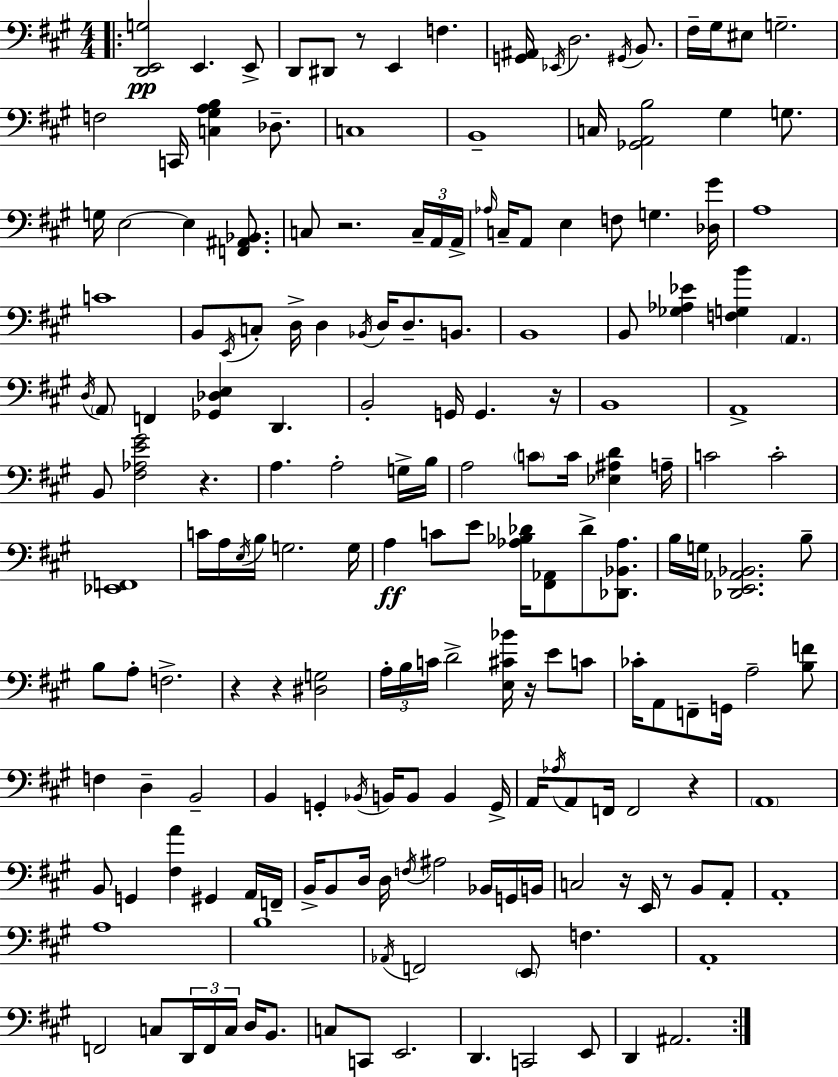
{
  \clef bass
  \numericTimeSignature
  \time 4/4
  \key a \major
  \repeat volta 2 { \bar ".|:" <d, e, g>2\pp e,4. e,8-> | d,8 dis,8 r8 e,4 f4. | <g, ais,>16 \acciaccatura { ees,16 } d2. \acciaccatura { gis,16 } b,8. | fis16-- gis16 eis8 g2.-- | \break f2 c,16 <c gis a b>4 des8.-- | c1 | b,1-- | c16 <ges, a, b>2 gis4 g8. | \break g16 e2~ e4 <f, ais, bes,>8. | c8 r2. \tuplet 3/2 { c16-- a,16 a,16-> } | \grace { aes16 } c16-- a,8 e4 f8 g4. <des gis'>16 | a1 | \break c'1 | b,8 \acciaccatura { e,16 } c8-. d16-> d4 \acciaccatura { bes,16 } d16 d8.-- b,8. | b,1 | b,8 <ges aes ees'>4 <f g b'>4 \parenthesize a,4. | \break \acciaccatura { d16 } \parenthesize a,8 f,4 <ges, des e>4 d,4. | b,2-. g,16 g,4. r16 | b,1 | a,1-> | \break b,8 <fis aes e' gis'>2 r4. | a4. a2-. g16-> b16 | a2 \parenthesize c'8 c'16 <ees ais d'>4 a16-- | c'2 c'2-. | \break <ees, f,>1 | c'16 a16 \acciaccatura { e16 } b16 g2. g16 | a4\ff c'8 e'8 <aes bes des'>16 <fis, aes,>8 des'8-> <des, bes, aes>8. | b16 g16 <des, e, aes, bes,>2. b8-- | \break b8 a8-. f2.-> | r4 r4 <dis g>2 | \tuplet 3/2 { a16-. b16 c'16 } d'2-> <e cis' bes'>16 r16 e'8 c'8 | ces'16-. a,8 f,8-- g,16 a2-- <b f'>8 | \break f4 d4-- b,2-- | b,4 g,4-. \acciaccatura { bes,16 } b,16 b,8 b,4 g,16-> | a,16 \acciaccatura { aes16 } a,8 f,16 f,2 r4 | \parenthesize a,1 | \break b,8 g,4 <fis a'>4 gis,4 a,16 f,16-- | b,16-> b,8 d16 d16 \acciaccatura { f16 } ais2 bes,16 g,16 b,16 | c2 r16 e,16 r8 b,8 a,8-. | a,1-. | \break a1 | b1 | \acciaccatura { aes,16 } f,2 \parenthesize e,8 f4. | a,1-. | \break f,2 c8 \tuplet 3/2 { d,16 f,16 c16 } d16 b,8. | c8 c,8 e,2. | d,4. c,2 e,8 | d,4 ais,2. | \break }
}